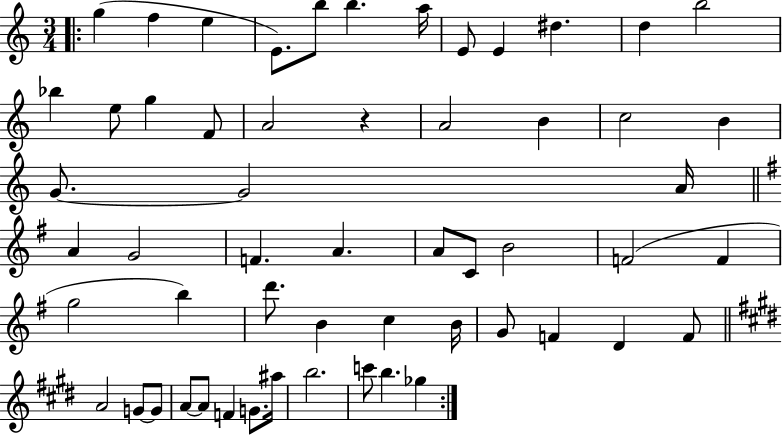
X:1
T:
M:3/4
L:1/8
K:C
|: (g2 f2 e2 | E3/2) b b3 a/2 | E E2 ^d3 | d2 b4 |
_b2 e g2 F | A4 z2 | A4 B2 | c4 B2 |
G3/2- G4 A/2 ||
K:G
A2 G4 | =F3 A3 | A C B4 | (=F4 =F2 |
g4 b2) | d'3/2 B2 c2 B/2 | G =F2 D2 =F ||
K:E
A4 =G- =G | A- A =F2 =G3/2 ^a/2 | b6 | =c' b3 _g2 :|